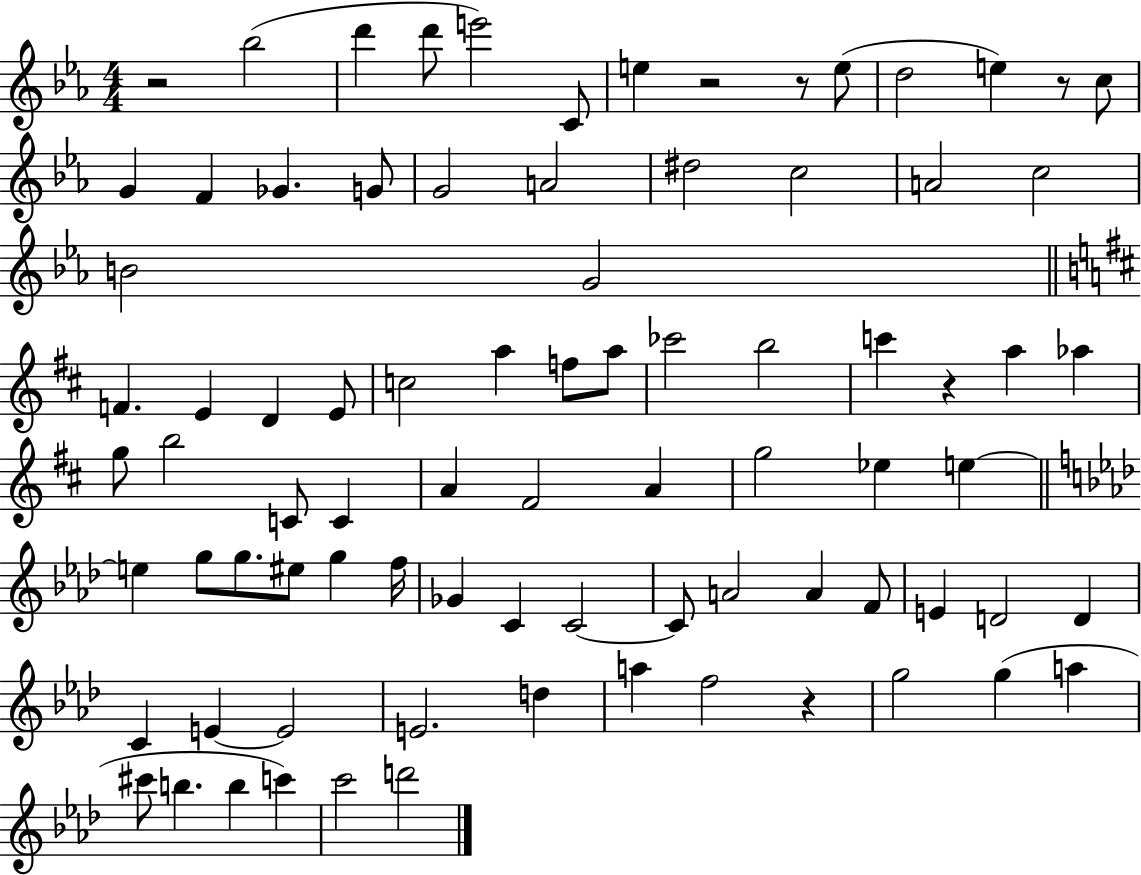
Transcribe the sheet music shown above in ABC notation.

X:1
T:
M:4/4
L:1/8
K:Eb
z4 (b4 | d'2 d' =e'4) C | =e2 z4 z (=e | d4 =e2) z c |
G2 F2 _G3 =G | G4 =A4 | ^d4 c4 | =A4 c4 |
=B4 G4 ||
K:D
=F3 E2 D2 E | =c4 a2 =f a | _c'4 b4 | =c'2 z2 a2 _a2 |
g b4 =C =C2 | A2 F4 A2 | g4 _e2 =e2- ||
K:Fm
=e2 g g3/2 ^e g2 f/2 | _G2 C2 C4- | C =A4 =A2 F | =E2 =D4 =D2 |
C2 =E2- =E4 | =E6 =d2 | =a2 f4 z2 | g4 (g2 =a2 |
^c' =b3 =b2 =c'2) | c'4 =d'4 |]